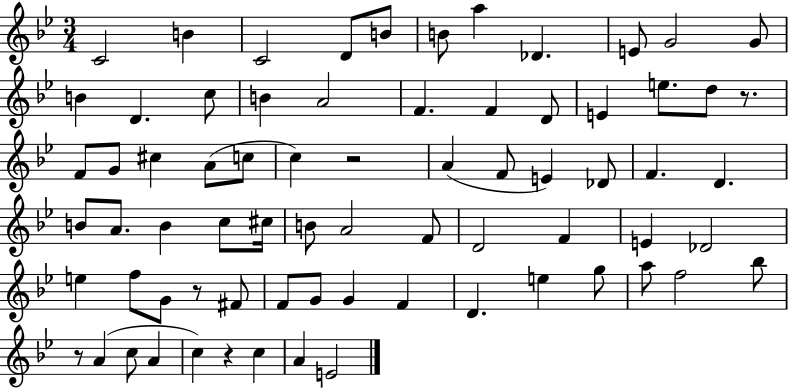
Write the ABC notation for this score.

X:1
T:
M:3/4
L:1/8
K:Bb
C4 =B2 | C4 D =B | =B a2 _D3 | =E G4 G |
=B2 D3 c | =B2 A4 | F3 F2 D | =E2 =e3/2 d z3/2 |
F G ^c2 (A =c | c2) z4 | (A2 F =E2) _D | F3 D3 |
=B A3/2 =B2 c ^c/2 | =B A4 F | D4 F2 | =E2 _D4 |
=e2 f G z ^F | F G G2 F2 | D3 =e2 g | a f4 b |
z (A2 c A2 | c2) z2 c2 | A2 =E4 |]